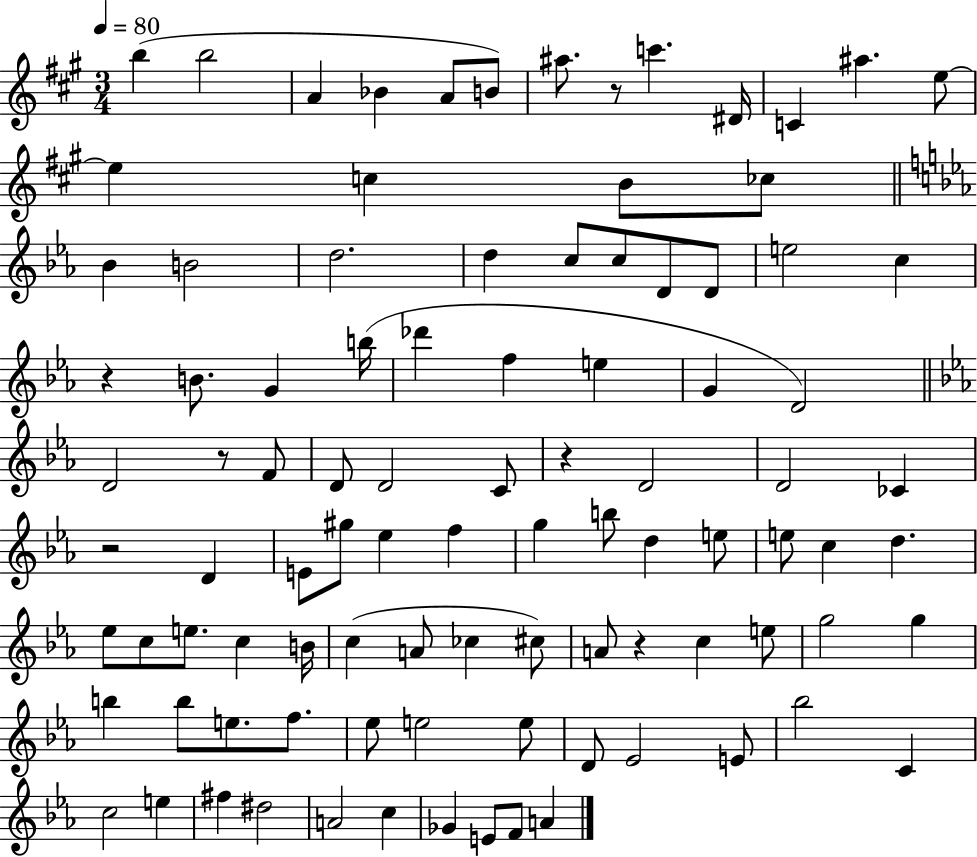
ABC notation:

X:1
T:
M:3/4
L:1/8
Q:1/4=80
K:A
(b2 b4 | A2 _B2 A =B) | ^a3/2 z =c'3 ^D/2 | =C2 ^a3 e- |
e2 =c2 B _c ||
K:Eb
B2 =B4 | d6 | d2 c c D D | =e4 c2 |
z2 =B3/2 G2 (=b/2 | _d'2 f2 =e2 | G2 D4) ||
K:Cm
D4 z F | D D4 C | z2 D4 | D4 _C2 |
z4 D2 | =E ^g _e2 f2 | g2 =b d2 =e | =e c2 d3 |
e c =e3/2 c2 =B/2 | (c2 =A _c2 ^c) | =A z2 c2 =e | g4 g2 |
=b2 =b =e3/2 f3/2 | e =e4 =e | D E4 =E | b4 C2 |
c4 =e2 | ^f2 ^d4 | =A4 c2 | _G2 =E F =A2 |]